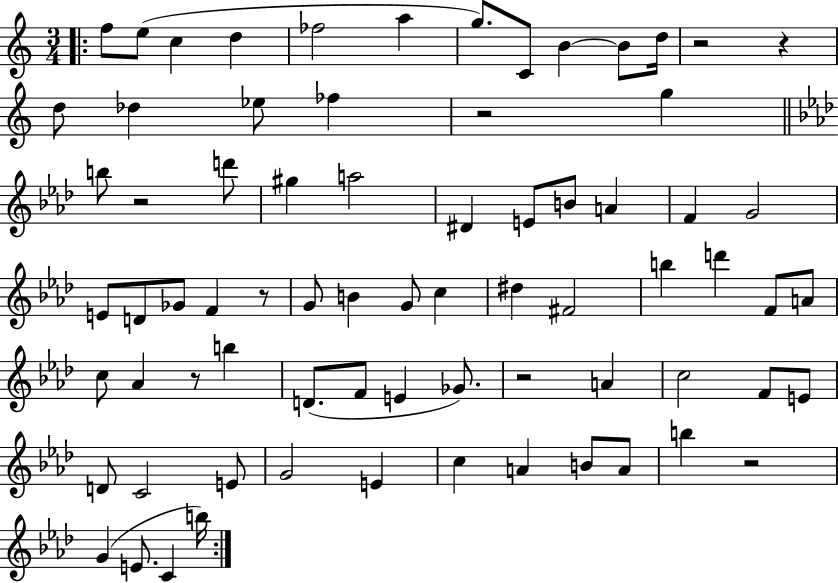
{
  \clef treble
  \numericTimeSignature
  \time 3/4
  \key c \major
  \repeat volta 2 { \bar ".|:" f''8 e''8( c''4 d''4 | fes''2 a''4 | g''8.) c'8 b'4~ b'8 d''16 | r2 r4 | \break d''8 des''4 ees''8 fes''4 | r2 g''4 | \bar "||" \break \key aes \major b''8 r2 d'''8 | gis''4 a''2 | dis'4 e'8 b'8 a'4 | f'4 g'2 | \break e'8 d'8 ges'8 f'4 r8 | g'8 b'4 g'8 c''4 | dis''4 fis'2 | b''4 d'''4 f'8 a'8 | \break c''8 aes'4 r8 b''4 | d'8.( f'8 e'4 ges'8.) | r2 a'4 | c''2 f'8 e'8 | \break d'8 c'2 e'8 | g'2 e'4 | c''4 a'4 b'8 a'8 | b''4 r2 | \break g'4( e'8. c'4 b''16) | }
}